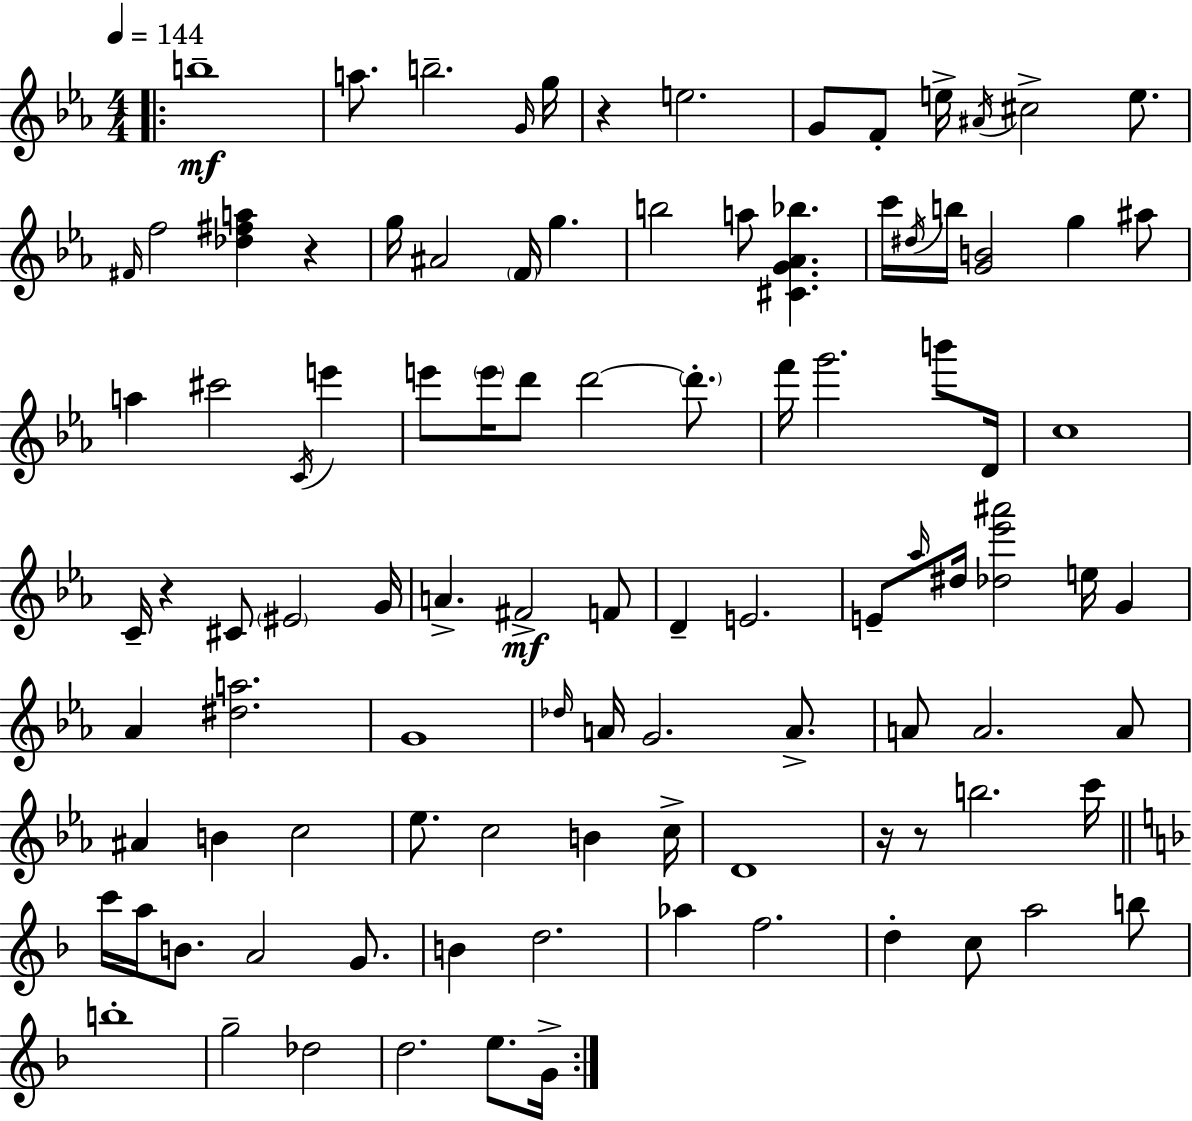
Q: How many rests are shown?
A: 5